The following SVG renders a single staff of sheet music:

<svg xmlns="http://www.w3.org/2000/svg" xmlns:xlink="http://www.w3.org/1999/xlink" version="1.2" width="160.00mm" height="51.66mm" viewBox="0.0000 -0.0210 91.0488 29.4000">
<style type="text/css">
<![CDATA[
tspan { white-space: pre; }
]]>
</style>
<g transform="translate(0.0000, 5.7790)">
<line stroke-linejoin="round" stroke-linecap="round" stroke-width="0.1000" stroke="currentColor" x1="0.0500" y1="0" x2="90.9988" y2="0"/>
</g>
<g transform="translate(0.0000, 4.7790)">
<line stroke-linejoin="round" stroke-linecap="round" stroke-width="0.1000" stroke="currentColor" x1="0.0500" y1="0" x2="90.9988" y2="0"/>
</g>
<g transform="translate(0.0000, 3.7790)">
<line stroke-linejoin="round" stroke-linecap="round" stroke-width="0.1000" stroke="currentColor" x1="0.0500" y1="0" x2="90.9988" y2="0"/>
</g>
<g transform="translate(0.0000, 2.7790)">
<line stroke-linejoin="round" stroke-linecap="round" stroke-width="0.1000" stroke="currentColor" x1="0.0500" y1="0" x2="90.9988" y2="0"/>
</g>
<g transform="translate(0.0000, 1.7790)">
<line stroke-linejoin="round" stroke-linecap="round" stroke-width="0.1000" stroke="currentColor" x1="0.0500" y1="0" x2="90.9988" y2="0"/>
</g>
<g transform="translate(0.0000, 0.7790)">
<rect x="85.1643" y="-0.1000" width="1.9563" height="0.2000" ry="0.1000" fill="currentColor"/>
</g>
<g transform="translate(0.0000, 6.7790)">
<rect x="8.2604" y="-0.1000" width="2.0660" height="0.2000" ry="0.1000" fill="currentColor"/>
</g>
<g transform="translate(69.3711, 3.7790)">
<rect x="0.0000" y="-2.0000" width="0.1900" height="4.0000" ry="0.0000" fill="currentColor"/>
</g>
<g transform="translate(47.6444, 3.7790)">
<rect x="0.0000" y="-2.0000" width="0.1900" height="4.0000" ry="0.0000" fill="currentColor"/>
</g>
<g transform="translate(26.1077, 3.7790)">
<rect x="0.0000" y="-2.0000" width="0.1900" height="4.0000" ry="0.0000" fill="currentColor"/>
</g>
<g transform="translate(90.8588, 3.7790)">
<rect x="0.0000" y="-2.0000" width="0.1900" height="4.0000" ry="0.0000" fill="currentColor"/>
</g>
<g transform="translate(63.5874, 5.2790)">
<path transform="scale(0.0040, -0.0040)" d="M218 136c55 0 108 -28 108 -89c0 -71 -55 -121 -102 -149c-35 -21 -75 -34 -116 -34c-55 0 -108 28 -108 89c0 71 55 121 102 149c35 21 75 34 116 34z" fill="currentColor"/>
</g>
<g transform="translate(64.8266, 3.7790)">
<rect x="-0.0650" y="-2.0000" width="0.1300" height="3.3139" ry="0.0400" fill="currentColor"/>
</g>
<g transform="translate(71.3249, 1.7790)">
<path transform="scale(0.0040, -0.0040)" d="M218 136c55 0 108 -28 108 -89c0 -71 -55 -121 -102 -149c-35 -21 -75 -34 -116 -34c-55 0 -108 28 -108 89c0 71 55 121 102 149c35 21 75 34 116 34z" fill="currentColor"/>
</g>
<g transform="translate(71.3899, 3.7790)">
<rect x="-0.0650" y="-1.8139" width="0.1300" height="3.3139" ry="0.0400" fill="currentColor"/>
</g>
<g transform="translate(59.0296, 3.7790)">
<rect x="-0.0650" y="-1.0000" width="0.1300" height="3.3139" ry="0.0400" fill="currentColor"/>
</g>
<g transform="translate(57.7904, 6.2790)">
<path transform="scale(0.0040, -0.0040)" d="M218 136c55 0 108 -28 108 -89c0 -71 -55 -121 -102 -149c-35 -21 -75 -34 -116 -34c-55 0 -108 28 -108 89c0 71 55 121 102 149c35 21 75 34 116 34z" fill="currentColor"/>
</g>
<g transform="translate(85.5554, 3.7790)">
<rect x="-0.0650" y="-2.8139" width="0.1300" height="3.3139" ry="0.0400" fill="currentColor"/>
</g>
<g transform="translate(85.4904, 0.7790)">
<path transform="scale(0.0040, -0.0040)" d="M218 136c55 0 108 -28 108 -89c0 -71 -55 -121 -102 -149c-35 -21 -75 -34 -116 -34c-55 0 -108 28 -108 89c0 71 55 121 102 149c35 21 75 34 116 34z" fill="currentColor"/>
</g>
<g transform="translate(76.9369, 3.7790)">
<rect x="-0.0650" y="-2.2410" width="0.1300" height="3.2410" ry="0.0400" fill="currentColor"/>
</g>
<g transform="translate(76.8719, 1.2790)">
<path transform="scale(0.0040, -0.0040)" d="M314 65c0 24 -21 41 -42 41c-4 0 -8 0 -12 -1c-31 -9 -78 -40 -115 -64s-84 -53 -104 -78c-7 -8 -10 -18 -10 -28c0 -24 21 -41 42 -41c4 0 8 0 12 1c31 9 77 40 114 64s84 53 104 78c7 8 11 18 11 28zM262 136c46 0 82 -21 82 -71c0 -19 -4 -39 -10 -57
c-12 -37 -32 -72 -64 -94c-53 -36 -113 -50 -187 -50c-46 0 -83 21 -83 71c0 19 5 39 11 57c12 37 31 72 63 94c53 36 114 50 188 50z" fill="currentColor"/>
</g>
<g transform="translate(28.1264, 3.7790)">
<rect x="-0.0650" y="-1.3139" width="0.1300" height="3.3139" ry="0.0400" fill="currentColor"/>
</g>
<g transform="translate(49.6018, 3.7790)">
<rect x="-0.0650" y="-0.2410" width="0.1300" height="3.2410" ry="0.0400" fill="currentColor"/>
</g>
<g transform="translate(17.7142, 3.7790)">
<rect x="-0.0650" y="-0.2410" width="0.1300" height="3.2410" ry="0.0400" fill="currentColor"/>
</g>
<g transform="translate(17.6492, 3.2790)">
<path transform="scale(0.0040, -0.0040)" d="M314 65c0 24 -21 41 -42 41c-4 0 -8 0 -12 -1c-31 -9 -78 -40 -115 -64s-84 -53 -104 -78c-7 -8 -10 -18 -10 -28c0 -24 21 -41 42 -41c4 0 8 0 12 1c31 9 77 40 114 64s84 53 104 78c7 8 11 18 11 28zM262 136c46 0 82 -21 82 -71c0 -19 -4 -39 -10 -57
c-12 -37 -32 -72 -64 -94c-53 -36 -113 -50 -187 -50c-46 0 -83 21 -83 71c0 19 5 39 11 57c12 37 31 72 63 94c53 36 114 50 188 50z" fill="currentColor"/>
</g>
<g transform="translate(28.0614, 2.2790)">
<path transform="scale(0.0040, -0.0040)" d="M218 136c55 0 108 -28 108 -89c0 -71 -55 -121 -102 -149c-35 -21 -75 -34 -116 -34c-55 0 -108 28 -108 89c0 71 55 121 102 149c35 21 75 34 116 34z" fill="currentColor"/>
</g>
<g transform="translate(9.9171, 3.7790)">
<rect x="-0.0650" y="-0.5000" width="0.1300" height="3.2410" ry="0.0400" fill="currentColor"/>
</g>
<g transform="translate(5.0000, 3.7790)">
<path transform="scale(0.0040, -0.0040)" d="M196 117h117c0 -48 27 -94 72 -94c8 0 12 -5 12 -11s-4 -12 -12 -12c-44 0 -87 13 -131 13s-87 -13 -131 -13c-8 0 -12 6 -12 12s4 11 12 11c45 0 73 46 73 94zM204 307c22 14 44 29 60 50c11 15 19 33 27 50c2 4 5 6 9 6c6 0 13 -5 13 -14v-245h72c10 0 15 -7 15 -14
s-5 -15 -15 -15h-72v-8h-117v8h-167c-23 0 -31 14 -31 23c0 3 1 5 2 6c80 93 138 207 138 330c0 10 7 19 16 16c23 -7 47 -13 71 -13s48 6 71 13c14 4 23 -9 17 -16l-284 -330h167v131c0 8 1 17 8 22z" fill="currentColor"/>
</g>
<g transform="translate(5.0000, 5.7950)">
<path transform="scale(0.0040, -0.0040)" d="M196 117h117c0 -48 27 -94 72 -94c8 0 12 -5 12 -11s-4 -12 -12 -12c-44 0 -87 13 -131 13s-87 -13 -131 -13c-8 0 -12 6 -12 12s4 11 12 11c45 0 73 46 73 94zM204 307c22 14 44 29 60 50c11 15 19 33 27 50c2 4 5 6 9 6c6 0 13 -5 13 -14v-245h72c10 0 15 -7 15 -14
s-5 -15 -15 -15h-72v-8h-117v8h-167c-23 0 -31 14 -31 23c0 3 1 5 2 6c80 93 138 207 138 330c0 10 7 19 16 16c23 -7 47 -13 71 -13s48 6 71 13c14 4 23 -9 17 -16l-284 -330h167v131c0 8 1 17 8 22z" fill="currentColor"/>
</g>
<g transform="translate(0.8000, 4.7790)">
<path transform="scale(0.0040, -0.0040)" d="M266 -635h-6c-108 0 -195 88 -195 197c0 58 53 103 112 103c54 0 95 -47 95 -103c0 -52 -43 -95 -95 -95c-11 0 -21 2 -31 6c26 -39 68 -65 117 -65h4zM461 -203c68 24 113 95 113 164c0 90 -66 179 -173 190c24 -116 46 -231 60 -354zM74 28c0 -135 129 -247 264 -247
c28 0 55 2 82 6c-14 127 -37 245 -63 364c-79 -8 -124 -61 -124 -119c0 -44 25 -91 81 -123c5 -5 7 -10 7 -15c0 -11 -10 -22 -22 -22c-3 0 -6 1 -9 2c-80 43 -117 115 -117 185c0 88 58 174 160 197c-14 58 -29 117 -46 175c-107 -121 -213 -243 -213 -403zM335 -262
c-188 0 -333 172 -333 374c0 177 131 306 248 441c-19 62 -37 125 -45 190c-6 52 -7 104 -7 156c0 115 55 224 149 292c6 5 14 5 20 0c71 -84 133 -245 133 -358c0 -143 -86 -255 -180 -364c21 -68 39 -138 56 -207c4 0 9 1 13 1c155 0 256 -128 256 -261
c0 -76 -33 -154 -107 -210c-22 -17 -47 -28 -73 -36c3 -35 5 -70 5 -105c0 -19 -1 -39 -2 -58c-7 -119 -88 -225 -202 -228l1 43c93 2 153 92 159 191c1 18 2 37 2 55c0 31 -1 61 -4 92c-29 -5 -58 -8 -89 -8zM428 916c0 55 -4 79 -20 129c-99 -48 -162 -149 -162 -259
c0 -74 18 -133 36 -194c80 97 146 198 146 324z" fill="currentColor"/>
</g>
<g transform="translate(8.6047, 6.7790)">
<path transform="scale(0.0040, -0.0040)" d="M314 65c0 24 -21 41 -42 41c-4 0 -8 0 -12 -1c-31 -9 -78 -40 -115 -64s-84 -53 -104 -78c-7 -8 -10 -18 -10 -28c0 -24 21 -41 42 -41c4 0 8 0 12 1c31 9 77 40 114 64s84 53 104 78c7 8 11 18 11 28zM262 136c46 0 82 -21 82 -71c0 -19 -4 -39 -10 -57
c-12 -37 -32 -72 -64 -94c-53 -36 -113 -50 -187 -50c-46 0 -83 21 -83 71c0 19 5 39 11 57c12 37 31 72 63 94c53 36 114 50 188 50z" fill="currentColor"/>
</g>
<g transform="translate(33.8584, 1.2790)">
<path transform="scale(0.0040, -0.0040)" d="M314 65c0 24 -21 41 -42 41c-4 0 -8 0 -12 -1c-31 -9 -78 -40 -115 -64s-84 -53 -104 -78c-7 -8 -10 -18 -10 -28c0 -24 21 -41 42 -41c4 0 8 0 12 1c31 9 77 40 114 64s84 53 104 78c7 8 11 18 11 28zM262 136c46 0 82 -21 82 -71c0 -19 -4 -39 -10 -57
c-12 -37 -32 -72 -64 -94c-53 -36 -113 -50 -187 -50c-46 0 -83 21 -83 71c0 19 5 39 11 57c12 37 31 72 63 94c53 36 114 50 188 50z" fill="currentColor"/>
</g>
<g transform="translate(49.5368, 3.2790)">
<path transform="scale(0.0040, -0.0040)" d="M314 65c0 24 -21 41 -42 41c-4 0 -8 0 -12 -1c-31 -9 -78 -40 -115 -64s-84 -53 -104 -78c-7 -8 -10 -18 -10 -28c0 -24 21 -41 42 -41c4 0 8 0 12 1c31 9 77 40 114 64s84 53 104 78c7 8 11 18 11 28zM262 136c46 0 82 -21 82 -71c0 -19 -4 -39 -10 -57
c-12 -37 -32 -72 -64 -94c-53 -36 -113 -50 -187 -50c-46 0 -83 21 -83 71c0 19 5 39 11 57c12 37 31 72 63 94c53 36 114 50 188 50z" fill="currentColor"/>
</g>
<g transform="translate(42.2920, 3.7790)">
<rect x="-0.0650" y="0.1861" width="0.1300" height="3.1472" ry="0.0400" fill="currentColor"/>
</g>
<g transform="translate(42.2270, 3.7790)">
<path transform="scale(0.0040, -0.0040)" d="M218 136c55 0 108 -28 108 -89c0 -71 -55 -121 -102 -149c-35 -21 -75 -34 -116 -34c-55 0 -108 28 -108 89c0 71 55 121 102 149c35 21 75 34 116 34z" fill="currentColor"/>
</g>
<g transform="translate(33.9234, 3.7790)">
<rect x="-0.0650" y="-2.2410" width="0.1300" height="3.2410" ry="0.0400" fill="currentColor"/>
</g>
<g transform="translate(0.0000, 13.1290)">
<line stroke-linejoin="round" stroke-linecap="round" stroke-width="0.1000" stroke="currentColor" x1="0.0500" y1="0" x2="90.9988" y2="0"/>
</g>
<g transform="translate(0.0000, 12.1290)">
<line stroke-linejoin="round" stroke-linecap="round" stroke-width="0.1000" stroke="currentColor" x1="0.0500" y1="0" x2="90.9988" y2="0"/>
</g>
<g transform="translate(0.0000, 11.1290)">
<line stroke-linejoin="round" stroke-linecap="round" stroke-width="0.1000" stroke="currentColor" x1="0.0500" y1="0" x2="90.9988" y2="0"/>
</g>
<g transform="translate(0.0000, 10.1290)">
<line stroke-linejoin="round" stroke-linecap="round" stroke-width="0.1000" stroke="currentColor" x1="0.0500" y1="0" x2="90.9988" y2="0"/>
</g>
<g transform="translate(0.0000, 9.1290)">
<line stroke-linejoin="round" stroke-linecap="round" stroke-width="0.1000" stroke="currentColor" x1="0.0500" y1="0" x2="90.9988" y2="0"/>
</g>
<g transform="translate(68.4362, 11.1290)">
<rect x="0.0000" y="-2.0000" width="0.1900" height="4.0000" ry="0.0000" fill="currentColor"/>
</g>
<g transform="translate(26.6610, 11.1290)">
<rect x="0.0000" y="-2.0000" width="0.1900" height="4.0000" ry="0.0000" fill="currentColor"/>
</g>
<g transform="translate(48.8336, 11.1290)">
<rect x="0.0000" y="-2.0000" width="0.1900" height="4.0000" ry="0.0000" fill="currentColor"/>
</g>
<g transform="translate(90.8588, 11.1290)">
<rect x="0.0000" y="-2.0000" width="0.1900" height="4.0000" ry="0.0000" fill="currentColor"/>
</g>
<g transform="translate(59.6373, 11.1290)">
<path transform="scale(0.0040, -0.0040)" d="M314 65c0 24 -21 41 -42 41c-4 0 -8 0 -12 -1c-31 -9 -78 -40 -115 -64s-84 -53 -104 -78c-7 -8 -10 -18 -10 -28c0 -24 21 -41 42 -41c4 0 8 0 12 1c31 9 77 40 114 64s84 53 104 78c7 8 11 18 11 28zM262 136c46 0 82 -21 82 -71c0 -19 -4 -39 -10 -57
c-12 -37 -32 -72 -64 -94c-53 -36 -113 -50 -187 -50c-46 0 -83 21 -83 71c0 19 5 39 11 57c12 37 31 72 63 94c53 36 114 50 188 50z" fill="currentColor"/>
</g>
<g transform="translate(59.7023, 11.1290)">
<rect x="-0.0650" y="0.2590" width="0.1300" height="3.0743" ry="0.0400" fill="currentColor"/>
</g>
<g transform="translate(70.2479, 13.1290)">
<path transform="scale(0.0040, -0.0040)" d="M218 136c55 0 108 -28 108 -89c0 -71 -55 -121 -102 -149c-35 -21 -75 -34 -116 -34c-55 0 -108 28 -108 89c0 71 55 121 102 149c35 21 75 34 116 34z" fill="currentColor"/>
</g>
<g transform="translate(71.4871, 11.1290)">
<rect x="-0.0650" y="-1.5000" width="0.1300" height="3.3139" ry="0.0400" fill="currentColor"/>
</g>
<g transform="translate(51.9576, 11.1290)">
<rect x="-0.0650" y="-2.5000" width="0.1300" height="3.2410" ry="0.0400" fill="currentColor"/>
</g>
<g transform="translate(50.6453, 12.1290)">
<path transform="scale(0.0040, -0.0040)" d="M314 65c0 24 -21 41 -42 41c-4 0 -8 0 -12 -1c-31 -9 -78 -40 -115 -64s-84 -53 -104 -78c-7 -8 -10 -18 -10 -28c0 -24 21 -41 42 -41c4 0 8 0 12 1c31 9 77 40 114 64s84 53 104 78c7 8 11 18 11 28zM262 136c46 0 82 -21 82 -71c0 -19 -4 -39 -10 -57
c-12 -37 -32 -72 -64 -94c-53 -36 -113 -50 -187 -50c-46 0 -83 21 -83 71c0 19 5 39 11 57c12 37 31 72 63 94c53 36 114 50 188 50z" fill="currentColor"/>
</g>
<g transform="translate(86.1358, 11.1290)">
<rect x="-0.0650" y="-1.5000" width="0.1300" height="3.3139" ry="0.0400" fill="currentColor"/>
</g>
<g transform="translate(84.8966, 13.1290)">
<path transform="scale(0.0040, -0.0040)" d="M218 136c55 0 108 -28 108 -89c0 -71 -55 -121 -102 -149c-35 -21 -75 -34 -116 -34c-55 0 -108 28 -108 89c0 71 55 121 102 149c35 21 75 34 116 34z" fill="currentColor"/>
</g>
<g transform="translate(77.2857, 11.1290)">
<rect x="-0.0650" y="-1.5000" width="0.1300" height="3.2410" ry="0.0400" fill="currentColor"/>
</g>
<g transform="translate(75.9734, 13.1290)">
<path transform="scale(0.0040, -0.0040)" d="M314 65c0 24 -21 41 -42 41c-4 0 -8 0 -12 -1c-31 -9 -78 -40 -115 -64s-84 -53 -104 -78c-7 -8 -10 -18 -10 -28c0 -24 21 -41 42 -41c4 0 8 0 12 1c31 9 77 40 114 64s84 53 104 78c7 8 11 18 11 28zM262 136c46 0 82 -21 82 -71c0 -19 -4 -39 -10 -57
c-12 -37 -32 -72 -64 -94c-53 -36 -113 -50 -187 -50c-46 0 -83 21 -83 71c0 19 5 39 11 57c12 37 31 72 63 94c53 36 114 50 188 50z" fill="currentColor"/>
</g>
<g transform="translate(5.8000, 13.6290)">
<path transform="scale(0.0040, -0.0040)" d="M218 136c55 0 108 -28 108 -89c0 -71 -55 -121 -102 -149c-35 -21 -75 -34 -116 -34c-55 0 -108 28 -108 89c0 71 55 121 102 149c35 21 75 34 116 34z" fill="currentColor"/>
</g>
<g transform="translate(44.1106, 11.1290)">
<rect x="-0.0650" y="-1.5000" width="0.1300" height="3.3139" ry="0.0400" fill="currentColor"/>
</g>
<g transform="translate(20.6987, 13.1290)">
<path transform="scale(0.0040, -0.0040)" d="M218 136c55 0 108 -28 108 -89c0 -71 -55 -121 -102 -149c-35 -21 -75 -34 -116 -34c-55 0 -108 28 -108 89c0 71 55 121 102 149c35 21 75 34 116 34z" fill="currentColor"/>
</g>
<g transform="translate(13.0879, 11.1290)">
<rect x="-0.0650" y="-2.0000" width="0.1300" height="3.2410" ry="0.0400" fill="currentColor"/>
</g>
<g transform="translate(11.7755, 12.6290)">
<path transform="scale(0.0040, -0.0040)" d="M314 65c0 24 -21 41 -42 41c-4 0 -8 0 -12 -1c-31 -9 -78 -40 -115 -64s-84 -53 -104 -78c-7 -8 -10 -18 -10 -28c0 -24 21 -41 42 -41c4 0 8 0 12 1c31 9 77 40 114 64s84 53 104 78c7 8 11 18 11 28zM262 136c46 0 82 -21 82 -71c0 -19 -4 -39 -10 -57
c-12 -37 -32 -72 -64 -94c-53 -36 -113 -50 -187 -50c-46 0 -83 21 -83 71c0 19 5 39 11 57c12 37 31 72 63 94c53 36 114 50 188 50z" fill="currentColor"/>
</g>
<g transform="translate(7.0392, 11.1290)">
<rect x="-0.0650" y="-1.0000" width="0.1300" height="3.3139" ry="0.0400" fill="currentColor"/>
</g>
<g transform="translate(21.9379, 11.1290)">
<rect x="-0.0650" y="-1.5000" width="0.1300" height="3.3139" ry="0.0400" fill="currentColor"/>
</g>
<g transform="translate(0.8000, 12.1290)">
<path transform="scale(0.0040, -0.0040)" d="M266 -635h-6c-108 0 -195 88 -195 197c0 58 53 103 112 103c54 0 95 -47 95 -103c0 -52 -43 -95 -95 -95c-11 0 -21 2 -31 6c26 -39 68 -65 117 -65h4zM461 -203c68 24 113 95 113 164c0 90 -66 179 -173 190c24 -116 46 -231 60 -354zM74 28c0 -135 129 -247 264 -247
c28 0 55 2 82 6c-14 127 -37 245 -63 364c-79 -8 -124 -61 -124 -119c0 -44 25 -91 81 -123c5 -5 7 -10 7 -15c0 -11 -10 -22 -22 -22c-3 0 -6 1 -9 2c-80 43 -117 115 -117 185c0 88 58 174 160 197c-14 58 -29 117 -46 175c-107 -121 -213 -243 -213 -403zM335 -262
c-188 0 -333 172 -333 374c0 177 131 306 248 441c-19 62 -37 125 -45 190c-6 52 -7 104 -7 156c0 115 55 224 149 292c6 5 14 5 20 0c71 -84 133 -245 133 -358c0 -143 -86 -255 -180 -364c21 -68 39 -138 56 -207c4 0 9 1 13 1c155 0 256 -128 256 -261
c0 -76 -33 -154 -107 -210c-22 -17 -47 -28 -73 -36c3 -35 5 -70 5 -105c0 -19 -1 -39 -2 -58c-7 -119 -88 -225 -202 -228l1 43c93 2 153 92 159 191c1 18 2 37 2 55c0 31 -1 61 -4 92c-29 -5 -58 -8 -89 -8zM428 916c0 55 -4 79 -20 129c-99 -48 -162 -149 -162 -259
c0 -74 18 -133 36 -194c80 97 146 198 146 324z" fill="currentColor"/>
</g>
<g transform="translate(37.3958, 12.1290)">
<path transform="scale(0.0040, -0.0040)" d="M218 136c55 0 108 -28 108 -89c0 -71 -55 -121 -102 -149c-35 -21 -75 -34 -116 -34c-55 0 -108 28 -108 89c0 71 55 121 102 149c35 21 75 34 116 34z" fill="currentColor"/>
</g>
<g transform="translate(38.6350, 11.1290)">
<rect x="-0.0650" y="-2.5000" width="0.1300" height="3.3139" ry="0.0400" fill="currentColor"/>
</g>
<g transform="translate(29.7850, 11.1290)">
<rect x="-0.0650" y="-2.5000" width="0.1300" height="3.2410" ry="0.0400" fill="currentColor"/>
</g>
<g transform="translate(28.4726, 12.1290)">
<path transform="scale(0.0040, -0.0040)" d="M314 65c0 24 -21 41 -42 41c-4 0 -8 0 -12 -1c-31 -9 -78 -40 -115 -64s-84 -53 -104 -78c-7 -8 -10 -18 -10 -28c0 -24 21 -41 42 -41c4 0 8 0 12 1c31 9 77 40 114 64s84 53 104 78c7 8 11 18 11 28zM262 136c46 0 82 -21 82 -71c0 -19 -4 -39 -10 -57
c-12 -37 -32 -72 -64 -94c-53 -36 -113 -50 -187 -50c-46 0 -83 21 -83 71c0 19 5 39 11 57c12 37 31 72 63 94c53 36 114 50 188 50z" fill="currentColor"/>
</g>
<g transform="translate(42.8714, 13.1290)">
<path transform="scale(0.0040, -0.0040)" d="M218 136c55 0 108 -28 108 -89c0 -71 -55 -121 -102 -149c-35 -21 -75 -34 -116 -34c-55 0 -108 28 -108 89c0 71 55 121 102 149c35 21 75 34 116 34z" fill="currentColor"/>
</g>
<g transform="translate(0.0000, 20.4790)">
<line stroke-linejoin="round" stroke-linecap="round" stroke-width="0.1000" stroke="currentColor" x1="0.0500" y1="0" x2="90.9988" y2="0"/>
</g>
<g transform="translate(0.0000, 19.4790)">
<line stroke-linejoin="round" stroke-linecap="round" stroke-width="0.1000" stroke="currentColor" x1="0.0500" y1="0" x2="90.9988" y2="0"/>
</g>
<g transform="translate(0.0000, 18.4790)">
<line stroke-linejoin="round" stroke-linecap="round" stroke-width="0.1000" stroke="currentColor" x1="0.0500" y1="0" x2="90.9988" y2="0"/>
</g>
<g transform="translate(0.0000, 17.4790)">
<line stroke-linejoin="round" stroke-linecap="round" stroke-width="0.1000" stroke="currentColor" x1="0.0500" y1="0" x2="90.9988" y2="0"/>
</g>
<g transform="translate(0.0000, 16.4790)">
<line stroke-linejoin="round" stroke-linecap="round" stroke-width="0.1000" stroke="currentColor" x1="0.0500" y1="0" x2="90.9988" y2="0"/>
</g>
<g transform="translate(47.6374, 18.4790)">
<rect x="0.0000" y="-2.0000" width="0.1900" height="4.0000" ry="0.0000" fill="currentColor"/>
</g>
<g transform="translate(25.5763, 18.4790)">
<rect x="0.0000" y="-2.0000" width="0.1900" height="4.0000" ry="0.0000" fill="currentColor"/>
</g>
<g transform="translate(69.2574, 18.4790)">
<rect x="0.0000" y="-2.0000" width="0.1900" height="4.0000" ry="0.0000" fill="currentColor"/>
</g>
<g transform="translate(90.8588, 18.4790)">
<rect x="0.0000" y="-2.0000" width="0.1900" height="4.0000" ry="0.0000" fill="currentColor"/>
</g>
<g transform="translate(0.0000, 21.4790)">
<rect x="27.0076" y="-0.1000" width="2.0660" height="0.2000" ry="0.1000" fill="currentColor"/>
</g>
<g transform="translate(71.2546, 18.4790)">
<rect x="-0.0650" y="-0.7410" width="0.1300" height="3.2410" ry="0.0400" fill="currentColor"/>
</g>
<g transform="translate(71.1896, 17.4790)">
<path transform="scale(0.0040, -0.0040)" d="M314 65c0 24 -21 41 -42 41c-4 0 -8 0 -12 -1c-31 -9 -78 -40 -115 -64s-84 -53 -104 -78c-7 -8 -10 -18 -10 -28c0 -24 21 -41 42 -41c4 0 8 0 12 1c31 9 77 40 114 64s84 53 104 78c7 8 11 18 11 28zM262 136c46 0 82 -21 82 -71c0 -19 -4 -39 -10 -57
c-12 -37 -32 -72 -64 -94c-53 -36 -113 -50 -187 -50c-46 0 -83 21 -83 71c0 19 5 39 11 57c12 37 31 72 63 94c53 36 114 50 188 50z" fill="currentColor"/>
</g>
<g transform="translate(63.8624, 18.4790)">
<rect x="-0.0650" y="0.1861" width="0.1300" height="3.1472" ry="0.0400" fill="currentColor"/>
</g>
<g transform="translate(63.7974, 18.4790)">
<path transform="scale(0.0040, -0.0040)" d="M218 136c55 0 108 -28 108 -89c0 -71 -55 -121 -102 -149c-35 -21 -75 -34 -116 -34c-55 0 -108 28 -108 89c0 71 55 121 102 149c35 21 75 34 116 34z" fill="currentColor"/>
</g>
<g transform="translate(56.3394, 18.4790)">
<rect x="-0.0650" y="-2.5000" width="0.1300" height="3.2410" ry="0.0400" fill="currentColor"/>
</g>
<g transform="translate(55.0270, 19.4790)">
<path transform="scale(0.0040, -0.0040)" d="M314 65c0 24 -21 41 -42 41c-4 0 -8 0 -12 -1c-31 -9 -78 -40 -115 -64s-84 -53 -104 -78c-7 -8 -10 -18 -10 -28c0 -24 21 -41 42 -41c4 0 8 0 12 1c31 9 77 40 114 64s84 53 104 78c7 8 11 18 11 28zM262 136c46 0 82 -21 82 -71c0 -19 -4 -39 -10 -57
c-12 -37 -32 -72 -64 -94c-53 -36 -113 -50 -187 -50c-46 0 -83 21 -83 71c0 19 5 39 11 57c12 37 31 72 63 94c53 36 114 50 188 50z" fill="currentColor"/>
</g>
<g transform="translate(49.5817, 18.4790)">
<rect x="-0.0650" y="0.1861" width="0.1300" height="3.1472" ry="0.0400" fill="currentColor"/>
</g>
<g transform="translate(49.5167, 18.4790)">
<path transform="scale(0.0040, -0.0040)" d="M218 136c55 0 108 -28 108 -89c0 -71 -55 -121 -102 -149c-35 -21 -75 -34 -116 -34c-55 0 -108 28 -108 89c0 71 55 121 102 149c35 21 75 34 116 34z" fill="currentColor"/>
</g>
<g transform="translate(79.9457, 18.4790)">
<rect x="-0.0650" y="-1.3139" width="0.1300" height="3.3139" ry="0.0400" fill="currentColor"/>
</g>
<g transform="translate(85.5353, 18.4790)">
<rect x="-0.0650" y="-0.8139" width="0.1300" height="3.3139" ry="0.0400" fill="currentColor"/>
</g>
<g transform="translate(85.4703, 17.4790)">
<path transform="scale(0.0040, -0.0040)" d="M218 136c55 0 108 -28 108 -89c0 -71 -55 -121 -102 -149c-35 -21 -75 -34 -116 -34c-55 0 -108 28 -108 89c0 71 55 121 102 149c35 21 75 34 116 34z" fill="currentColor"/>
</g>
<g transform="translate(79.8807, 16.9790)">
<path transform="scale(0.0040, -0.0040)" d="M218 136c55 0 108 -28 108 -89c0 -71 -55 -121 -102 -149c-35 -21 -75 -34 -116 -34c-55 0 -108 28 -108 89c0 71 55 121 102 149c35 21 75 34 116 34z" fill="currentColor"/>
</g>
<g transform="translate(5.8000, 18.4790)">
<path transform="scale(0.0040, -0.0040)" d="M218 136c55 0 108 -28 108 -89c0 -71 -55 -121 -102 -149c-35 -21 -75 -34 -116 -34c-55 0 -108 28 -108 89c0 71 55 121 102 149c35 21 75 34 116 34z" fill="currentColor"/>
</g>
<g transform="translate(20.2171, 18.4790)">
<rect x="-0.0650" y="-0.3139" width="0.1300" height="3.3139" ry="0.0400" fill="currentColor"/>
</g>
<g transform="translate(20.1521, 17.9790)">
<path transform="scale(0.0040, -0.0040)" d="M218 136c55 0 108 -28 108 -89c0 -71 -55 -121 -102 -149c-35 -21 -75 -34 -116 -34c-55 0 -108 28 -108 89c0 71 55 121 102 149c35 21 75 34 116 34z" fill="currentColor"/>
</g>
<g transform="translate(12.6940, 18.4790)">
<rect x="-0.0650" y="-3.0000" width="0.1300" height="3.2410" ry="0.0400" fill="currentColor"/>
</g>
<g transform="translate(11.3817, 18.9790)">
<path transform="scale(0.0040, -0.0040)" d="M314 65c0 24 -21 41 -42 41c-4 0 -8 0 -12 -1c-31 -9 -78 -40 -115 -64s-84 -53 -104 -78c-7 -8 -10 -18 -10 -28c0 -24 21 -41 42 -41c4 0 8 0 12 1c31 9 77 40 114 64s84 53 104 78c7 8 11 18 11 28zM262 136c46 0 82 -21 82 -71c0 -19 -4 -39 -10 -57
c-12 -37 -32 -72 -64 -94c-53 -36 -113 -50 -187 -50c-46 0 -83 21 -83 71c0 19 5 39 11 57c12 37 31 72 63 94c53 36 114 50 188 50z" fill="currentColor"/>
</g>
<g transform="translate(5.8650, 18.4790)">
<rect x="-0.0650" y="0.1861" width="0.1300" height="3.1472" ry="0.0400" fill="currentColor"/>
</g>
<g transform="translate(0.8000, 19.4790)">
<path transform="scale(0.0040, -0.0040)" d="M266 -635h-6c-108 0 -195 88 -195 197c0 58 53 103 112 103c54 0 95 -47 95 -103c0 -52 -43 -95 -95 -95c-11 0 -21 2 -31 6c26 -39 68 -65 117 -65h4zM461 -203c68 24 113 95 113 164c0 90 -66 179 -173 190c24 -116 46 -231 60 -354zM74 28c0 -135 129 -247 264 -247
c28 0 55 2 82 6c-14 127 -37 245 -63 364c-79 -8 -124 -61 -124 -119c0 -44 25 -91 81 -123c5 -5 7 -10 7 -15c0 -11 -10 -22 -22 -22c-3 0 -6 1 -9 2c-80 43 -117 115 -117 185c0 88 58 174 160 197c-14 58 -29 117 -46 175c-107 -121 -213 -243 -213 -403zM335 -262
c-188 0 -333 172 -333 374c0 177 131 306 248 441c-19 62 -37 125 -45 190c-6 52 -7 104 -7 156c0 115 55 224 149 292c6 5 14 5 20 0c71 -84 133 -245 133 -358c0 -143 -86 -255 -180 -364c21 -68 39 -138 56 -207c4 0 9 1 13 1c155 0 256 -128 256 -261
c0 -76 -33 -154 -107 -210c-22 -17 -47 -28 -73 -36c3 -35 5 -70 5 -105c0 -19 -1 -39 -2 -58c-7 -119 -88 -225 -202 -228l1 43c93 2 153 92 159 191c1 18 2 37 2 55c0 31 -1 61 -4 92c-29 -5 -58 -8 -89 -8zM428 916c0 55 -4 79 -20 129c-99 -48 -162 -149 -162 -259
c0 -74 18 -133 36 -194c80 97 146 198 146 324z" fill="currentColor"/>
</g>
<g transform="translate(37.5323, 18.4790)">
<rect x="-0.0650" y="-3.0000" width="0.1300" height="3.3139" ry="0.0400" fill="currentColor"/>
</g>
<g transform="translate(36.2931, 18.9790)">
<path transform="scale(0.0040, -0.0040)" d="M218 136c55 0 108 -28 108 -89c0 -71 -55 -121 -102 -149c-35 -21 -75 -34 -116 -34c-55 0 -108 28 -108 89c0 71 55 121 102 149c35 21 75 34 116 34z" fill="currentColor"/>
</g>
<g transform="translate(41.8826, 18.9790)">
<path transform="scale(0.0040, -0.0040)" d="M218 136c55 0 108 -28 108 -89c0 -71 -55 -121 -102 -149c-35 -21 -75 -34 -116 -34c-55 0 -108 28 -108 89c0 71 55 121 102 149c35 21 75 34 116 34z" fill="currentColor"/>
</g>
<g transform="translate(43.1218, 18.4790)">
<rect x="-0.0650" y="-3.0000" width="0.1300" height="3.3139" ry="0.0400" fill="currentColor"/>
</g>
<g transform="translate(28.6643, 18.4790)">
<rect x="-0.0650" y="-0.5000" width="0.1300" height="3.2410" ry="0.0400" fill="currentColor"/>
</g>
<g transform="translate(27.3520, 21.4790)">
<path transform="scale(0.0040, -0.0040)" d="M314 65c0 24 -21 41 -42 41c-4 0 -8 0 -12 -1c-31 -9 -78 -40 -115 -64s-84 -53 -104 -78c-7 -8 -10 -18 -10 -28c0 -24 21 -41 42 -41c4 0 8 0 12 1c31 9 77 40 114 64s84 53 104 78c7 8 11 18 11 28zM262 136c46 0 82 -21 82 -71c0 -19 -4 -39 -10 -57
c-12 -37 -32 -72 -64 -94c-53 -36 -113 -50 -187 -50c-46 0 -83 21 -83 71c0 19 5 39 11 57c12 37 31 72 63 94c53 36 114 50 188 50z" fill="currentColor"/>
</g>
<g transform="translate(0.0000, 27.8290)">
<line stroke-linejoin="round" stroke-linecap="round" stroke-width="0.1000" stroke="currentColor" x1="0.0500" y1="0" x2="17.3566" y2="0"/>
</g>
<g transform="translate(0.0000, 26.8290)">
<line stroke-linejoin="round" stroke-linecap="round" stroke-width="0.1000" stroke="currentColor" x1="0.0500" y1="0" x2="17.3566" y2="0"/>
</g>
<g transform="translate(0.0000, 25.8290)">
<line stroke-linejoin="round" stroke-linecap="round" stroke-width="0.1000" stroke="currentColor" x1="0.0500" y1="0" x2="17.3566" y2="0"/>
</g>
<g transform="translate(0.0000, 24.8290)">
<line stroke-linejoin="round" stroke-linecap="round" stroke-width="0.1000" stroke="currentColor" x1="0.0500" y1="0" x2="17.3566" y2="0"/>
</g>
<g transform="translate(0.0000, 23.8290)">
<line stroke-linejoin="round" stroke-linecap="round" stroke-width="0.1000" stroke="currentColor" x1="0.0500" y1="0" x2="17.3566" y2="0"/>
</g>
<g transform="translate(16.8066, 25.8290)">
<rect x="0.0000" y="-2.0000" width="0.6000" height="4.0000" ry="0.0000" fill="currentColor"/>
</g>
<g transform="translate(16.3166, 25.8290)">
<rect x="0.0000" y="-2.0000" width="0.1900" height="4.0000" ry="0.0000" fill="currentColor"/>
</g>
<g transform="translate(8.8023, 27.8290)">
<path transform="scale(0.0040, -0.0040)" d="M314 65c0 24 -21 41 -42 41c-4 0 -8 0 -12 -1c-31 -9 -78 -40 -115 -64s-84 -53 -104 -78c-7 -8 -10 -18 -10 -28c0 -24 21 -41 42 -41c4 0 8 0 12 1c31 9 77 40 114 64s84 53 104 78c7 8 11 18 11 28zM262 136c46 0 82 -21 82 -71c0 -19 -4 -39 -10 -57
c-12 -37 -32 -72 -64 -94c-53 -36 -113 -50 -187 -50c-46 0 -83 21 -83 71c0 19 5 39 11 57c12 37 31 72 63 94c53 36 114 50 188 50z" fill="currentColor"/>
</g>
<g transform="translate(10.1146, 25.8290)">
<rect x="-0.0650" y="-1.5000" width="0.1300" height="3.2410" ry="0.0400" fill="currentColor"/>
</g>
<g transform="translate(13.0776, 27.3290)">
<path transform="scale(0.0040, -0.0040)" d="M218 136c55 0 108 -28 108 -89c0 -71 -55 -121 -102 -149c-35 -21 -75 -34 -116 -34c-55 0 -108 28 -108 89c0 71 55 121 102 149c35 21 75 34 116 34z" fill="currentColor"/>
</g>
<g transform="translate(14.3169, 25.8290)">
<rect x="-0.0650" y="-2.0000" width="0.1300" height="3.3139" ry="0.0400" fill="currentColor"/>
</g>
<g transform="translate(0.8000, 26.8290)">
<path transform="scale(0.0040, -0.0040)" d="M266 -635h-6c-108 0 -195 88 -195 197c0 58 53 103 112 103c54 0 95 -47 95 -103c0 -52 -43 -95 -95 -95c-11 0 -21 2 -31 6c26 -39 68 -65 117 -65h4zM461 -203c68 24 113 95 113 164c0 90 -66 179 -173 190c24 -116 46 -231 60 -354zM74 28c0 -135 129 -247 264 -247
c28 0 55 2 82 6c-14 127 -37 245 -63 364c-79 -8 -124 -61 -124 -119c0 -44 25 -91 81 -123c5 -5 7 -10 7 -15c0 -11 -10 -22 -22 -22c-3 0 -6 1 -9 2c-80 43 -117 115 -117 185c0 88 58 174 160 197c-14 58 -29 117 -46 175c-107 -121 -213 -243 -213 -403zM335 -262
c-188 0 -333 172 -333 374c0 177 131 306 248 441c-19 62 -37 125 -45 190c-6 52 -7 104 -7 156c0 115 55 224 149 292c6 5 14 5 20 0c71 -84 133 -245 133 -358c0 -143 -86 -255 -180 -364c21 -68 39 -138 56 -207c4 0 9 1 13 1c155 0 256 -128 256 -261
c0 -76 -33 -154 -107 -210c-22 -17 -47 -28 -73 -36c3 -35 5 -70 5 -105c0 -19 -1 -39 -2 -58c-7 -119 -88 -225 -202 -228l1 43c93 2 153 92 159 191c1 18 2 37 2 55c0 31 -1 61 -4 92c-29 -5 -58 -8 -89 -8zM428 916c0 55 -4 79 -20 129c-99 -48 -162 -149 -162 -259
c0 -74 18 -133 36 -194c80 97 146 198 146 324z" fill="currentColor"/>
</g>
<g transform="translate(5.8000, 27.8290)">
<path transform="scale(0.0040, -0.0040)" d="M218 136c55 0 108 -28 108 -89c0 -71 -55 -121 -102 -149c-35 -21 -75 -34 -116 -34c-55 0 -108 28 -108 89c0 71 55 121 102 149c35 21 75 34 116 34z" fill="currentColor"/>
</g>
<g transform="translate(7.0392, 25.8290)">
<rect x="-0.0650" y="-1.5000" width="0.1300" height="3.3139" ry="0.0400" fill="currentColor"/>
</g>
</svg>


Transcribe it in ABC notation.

X:1
T:
M:4/4
L:1/8
K:C
C4 c4 | e2 g4 B2 | c4 D2 F2 | f2 g4 a2 |
D2 F4 E2 | G4 G2 E2 | G4 B4 | E2 E4 E2 |
B2 A4 c2 | C4 A2 A2 | B2 G4 B2 | d4 e2 d2 |
E2 E4 F2 |]